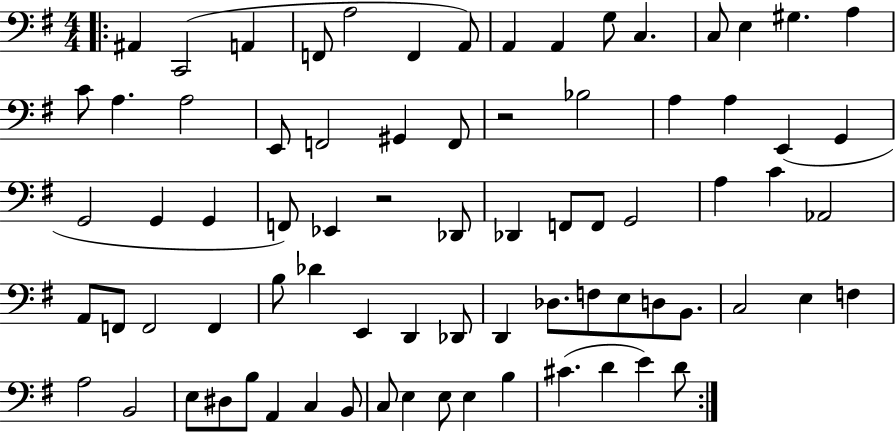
{
  \clef bass
  \numericTimeSignature
  \time 4/4
  \key g \major
  \repeat volta 2 { \bar ".|:" ais,4 c,2( a,4 | f,8 a2 f,4 a,8) | a,4 a,4 g8 c4. | c8 e4 gis4. a4 | \break c'8 a4. a2 | e,8 f,2 gis,4 f,8 | r2 bes2 | a4 a4 e,4( g,4 | \break g,2 g,4 g,4 | f,8) ees,4 r2 des,8 | des,4 f,8 f,8 g,2 | a4 c'4 aes,2 | \break a,8 f,8 f,2 f,4 | b8 des'4 e,4 d,4 des,8 | d,4 des8. f8 e8 d8 b,8. | c2 e4 f4 | \break a2 b,2 | e8 dis8 b8 a,4 c4 b,8 | c8 e4 e8 e4 b4 | cis'4.( d'4 e'4) d'8 | \break }
}